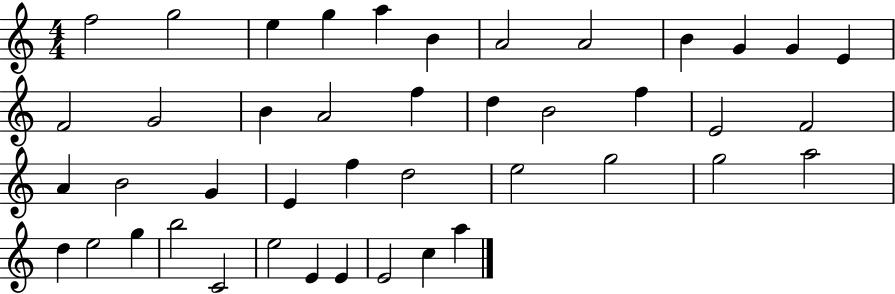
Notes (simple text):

F5/h G5/h E5/q G5/q A5/q B4/q A4/h A4/h B4/q G4/q G4/q E4/q F4/h G4/h B4/q A4/h F5/q D5/q B4/h F5/q E4/h F4/h A4/q B4/h G4/q E4/q F5/q D5/h E5/h G5/h G5/h A5/h D5/q E5/h G5/q B5/h C4/h E5/h E4/q E4/q E4/h C5/q A5/q